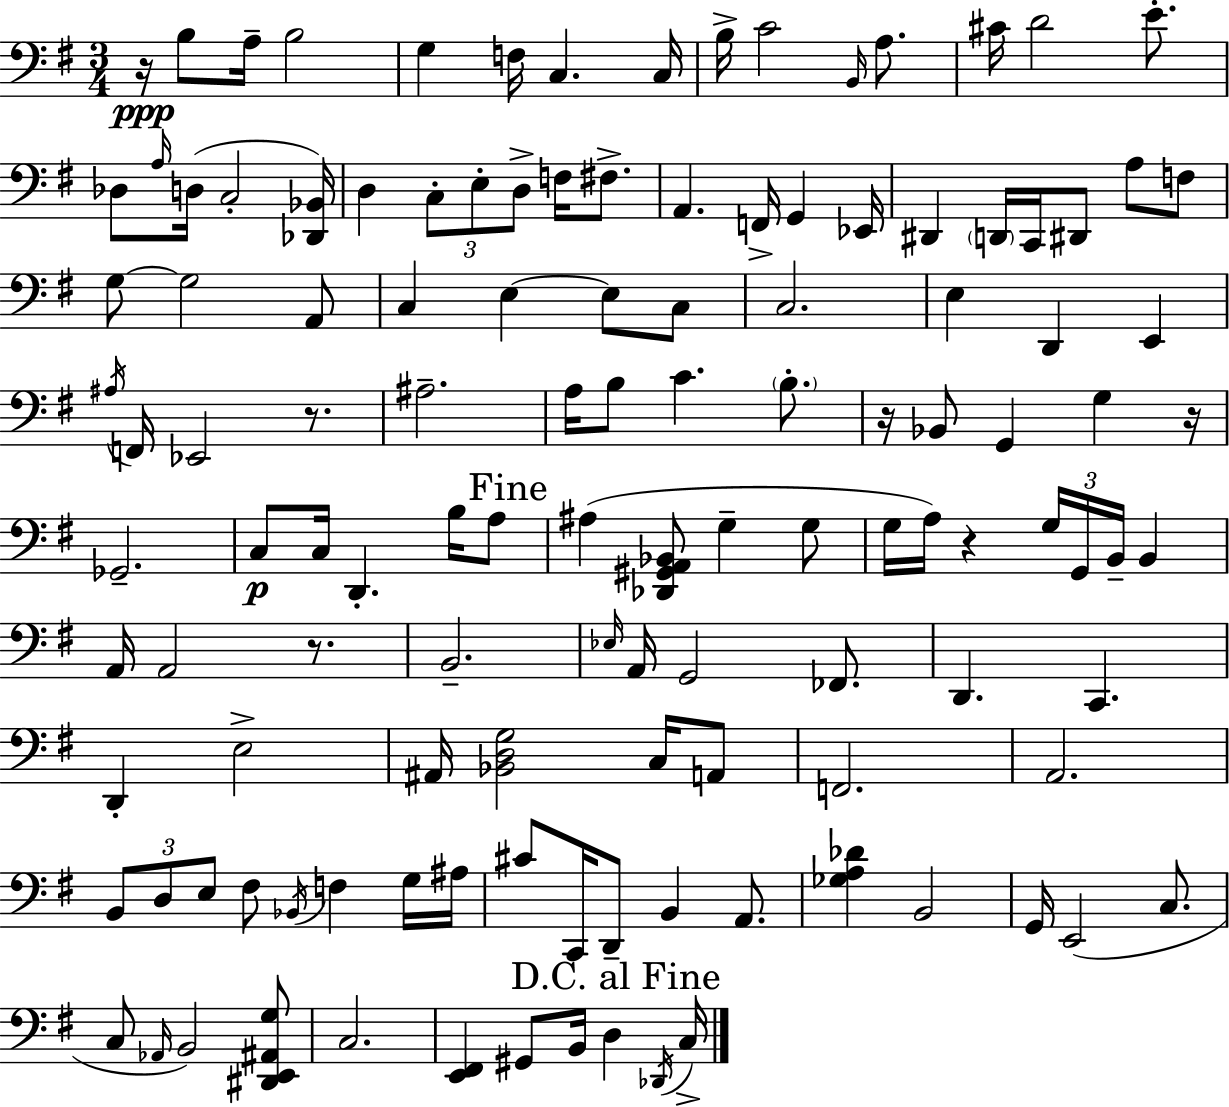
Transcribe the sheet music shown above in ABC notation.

X:1
T:
M:3/4
L:1/8
K:Em clef=bass
!ppp!z/2 B, !tenuto!A,/2 B,4 | G,2 =F,/2 C,3 C,/2 | !accent!B,/2 C4 {B,,/2} A,3/2 | ^C/2 D4 .E3/2 |
_D, {A,/2} (=D,/2 .C,4 [_D,,_B,,]/2) | D,2 (3.C, .E, !accent!D, =F,/2 !accent!^F,3/2 | A,,3 !accent!=F,,/2 G,,2 _E,,/2 | ^D,,2 =D,,/2 C,,/2 ^D,, A, =F, |
G,- G,4 A,, | C,2 E,2- E, C, | C,6 | E,2 D,,2 E,,2 |
{/^A,/2} =F,,/2 _E,,4 z3/2 | !tenuto!^A,6 | A,/2 B, C3 .B,3/2 | z/2 _B,, G,,2 G,2 z/2 |
!tenuto!_G,,6 | !p!C, C,/2 .D,,3 B,/2 A, "^Fine"| (^A,2 [_D,,^G,,=A,,_B,,] !tenuto!=G,2 =G, | G,/2 A,/2) z2 (3G,/2 G,,/2 !tenuto!B,,/2 B,,2 |
A,,/2 A,,4 z3/2 | !tenuto!B,,6 | {_E,/2} A,,/2 G,,4 _F,,3/2 | D,,3 C,,3 |
.D,,2 !accent!E,4 | ^A,,/2 [_B,,D,G,]4 C,/2 =A,, | =F,,6 | A,,6 |
(3B,, D, E, F, {/_B,,/2} =F,2 G,/2 ^A,/2 | ^C =C,,/2 !tenuto!D,, B,,2 A,,3/2 | [_G,A,_D]2 B,,4 | G,,/2 (E,,4 C,3/2 |
C, {_A,,/2} B,,4) [^D,,E,,^A,,G,] | C,6 | [E,,F,,]2 ^G,, B,,/2 D,2 {/_D,,/2} !accent!C,/2 "^D.C. al Fine"|]